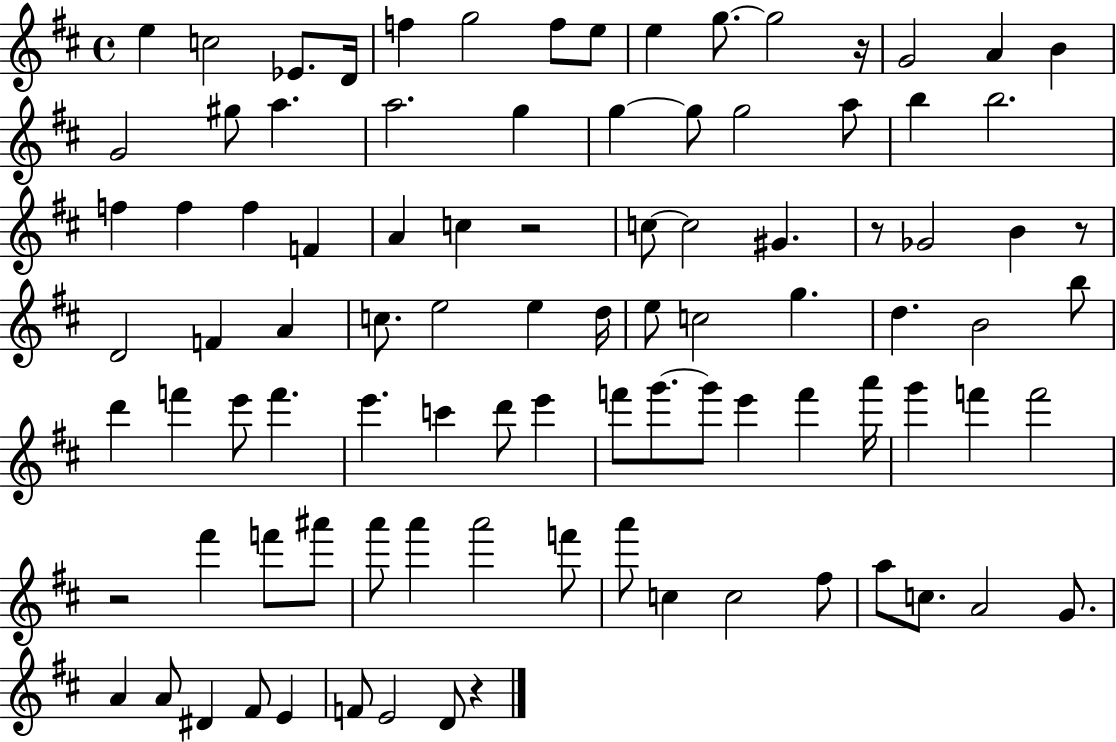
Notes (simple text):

E5/q C5/h Eb4/e. D4/s F5/q G5/h F5/e E5/e E5/q G5/e. G5/h R/s G4/h A4/q B4/q G4/h G#5/e A5/q. A5/h. G5/q G5/q G5/e G5/h A5/e B5/q B5/h. F5/q F5/q F5/q F4/q A4/q C5/q R/h C5/e C5/h G#4/q. R/e Gb4/h B4/q R/e D4/h F4/q A4/q C5/e. E5/h E5/q D5/s E5/e C5/h G5/q. D5/q. B4/h B5/e D6/q F6/q E6/e F6/q. E6/q. C6/q D6/e E6/q F6/e G6/e. G6/e E6/q F6/q A6/s G6/q F6/q F6/h R/h F#6/q F6/e A#6/e A6/e A6/q A6/h F6/e A6/e C5/q C5/h F#5/e A5/e C5/e. A4/h G4/e. A4/q A4/e D#4/q F#4/e E4/q F4/e E4/h D4/e R/q